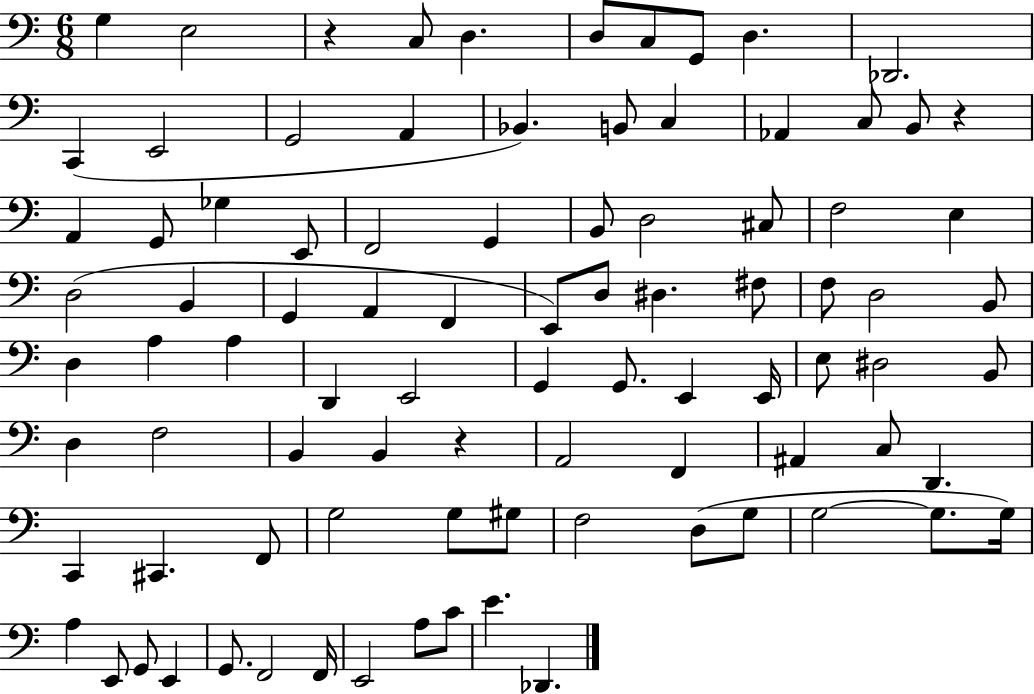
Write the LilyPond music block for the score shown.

{
  \clef bass
  \numericTimeSignature
  \time 6/8
  \key c \major
  g4 e2 | r4 c8 d4. | d8 c8 g,8 d4. | des,2. | \break c,4( e,2 | g,2 a,4 | bes,4.) b,8 c4 | aes,4 c8 b,8 r4 | \break a,4 g,8 ges4 e,8 | f,2 g,4 | b,8 d2 cis8 | f2 e4 | \break d2( b,4 | g,4 a,4 f,4 | e,8) d8 dis4. fis8 | f8 d2 b,8 | \break d4 a4 a4 | d,4 e,2 | g,4 g,8. e,4 e,16 | e8 dis2 b,8 | \break d4 f2 | b,4 b,4 r4 | a,2 f,4 | ais,4 c8 d,4. | \break c,4 cis,4. f,8 | g2 g8 gis8 | f2 d8( g8 | g2~ g8. g16) | \break a4 e,8 g,8 e,4 | g,8. f,2 f,16 | e,2 a8 c'8 | e'4. des,4. | \break \bar "|."
}